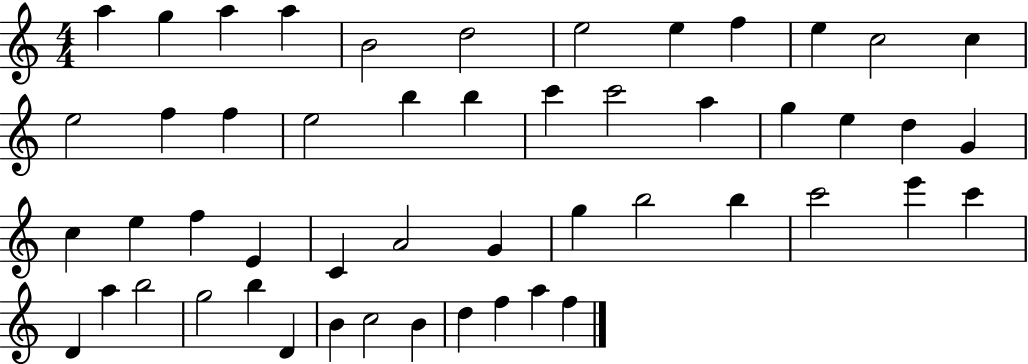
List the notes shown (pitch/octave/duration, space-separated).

A5/q G5/q A5/q A5/q B4/h D5/h E5/h E5/q F5/q E5/q C5/h C5/q E5/h F5/q F5/q E5/h B5/q B5/q C6/q C6/h A5/q G5/q E5/q D5/q G4/q C5/q E5/q F5/q E4/q C4/q A4/h G4/q G5/q B5/h B5/q C6/h E6/q C6/q D4/q A5/q B5/h G5/h B5/q D4/q B4/q C5/h B4/q D5/q F5/q A5/q F5/q